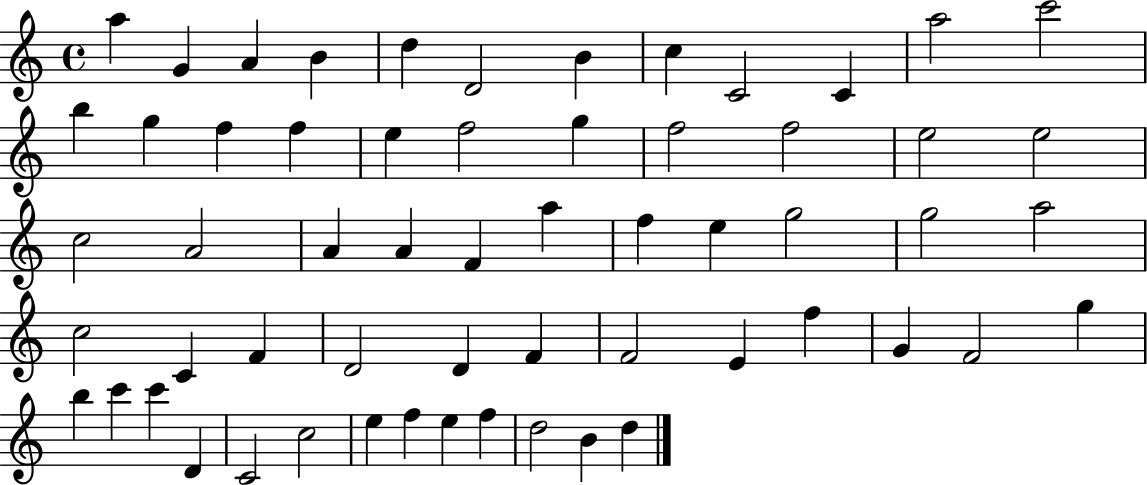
X:1
T:
M:C
L:1/8
K:C
a2 G2 A2 B2 | d2 D4 B2 | c2 C4 C2 | a4 c'4 |
b2 g2 f2 f2 | e2 f4 g2 | f4 f4 | e4 e4 |
c4 A4 | A2 A2 F2 a2 | f2 e2 g4 | g4 a4 |
c4 C2 F2 | D4 D2 F2 | F4 E2 f2 | G2 F4 g2 |
b2 c'2 c'2 D2 | C4 c4 | e2 f2 e2 f2 | d4 B2 d2 |]